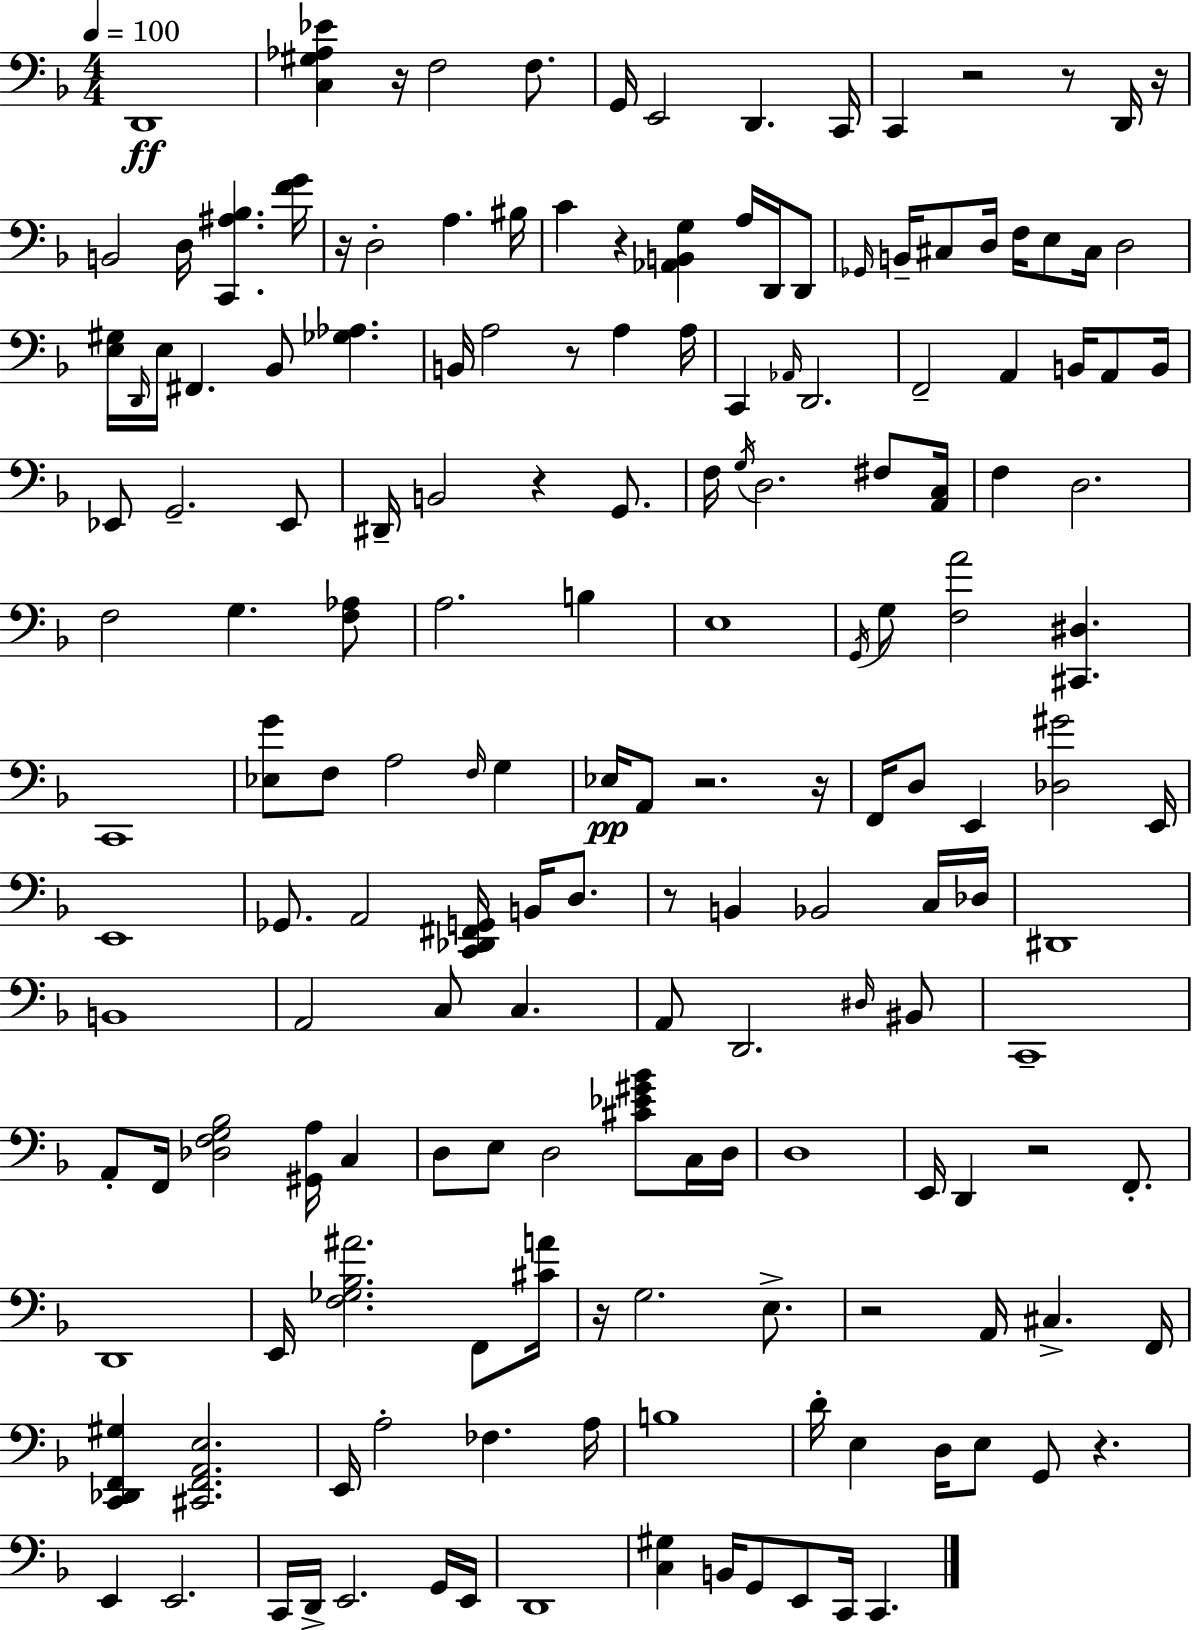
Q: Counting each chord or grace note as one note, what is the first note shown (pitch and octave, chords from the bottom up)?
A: D2